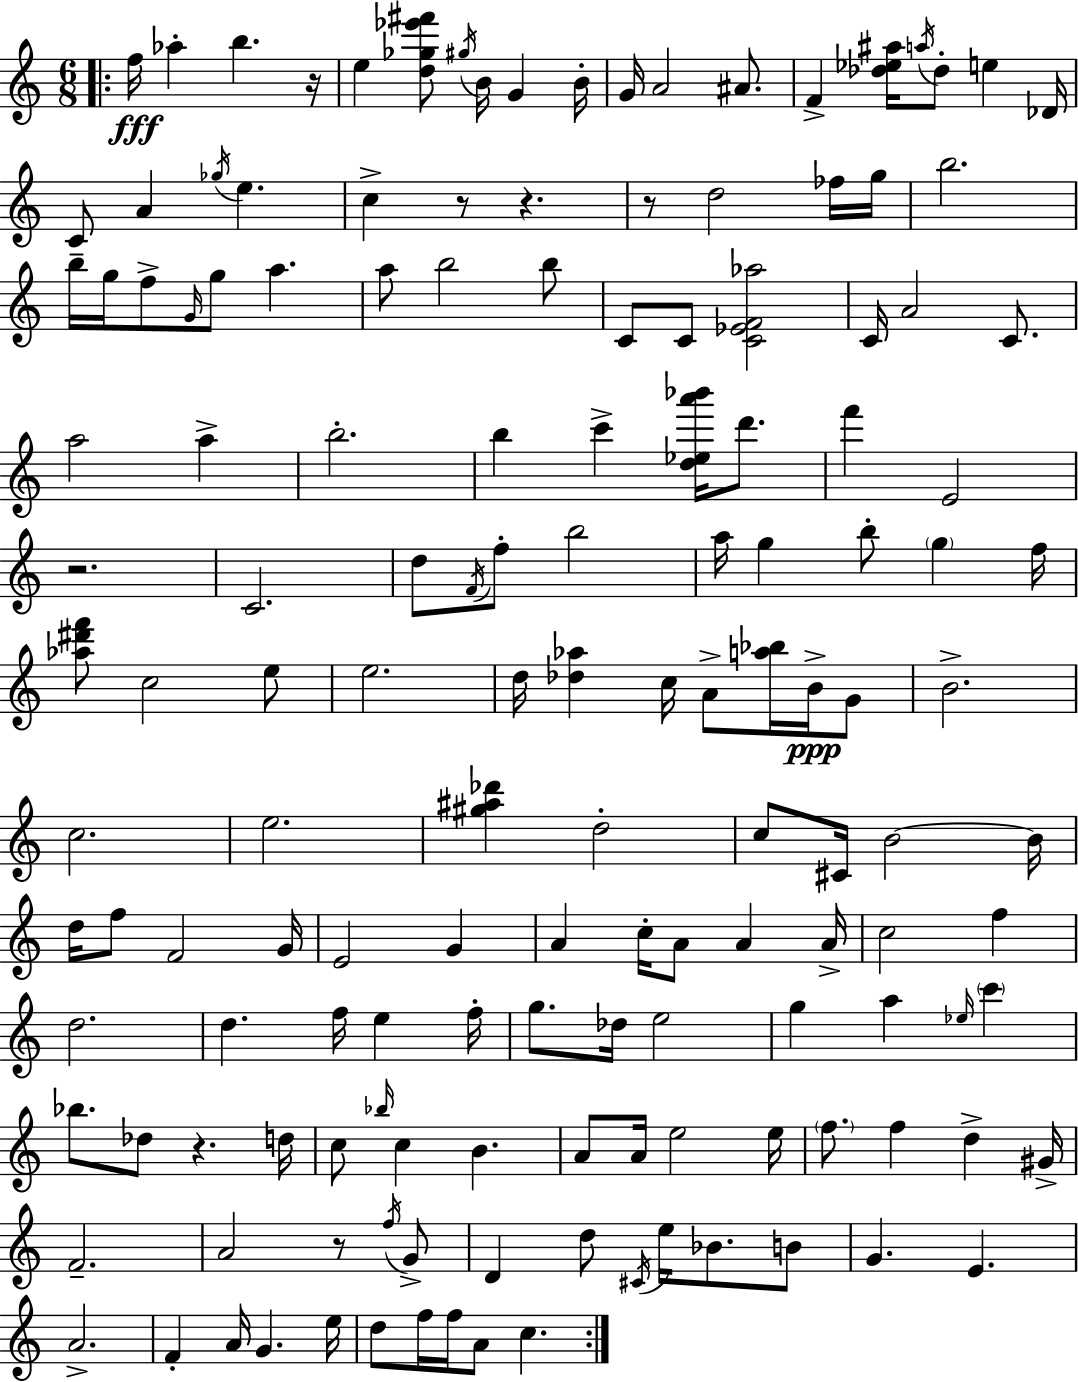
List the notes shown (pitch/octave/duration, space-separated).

F5/s Ab5/q B5/q. R/s E5/q [D5,Gb5,Eb6,F#6]/e {G#5/s} B4/s G4/q B4/s G4/s A4/h A#4/e. F4/q [Db5,Eb5,A#5]/s {A5/s} Db5/e E5/q Db4/s C4/e A4/q {Gb5/s} E5/q. C5/q R/e R/q. R/e D5/h Fb5/s G5/s B5/h. B5/s G5/s F5/e {G4/s} G5/e A5/q. A5/e B5/h B5/e C4/e C4/e [C4,Eb4,F4,Ab5]/h C4/s A4/h C4/e. A5/h A5/q B5/h. B5/q C6/q [D5,Eb5,A6,Bb6]/s D6/e. F6/q E4/h R/h. C4/h. D5/e {F4/s} F5/e B5/h A5/s G5/q B5/e G5/q F5/s [Ab5,D#6,F6]/e C5/h E5/e E5/h. D5/s [Db5,Ab5]/q C5/s A4/e [A5,Bb5]/s B4/s G4/e B4/h. C5/h. E5/h. [G#5,A#5,Db6]/q D5/h C5/e C#4/s B4/h B4/s D5/s F5/e F4/h G4/s E4/h G4/q A4/q C5/s A4/e A4/q A4/s C5/h F5/q D5/h. D5/q. F5/s E5/q F5/s G5/e. Db5/s E5/h G5/q A5/q {Eb5/s} C6/q Bb5/e. Db5/e R/q. D5/s C5/e {Bb5/s} C5/q B4/q. A4/e A4/s E5/h E5/s F5/e. F5/q D5/q G#4/s F4/h. A4/h R/e {F5/s} G4/e D4/q D5/e {C#4/s} E5/s Bb4/e. B4/e G4/q. E4/q. A4/h. F4/q A4/s G4/q. E5/s D5/e F5/s F5/s A4/e C5/q.